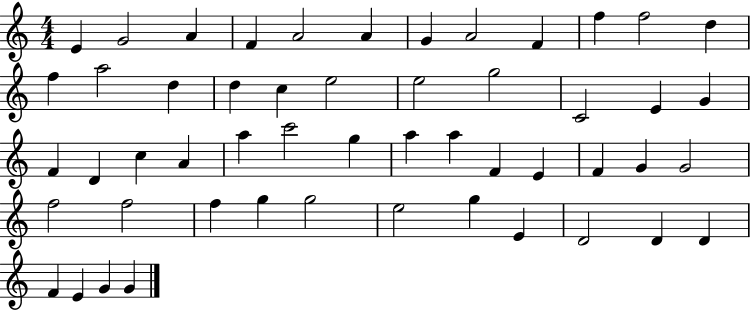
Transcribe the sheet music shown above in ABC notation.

X:1
T:
M:4/4
L:1/8
K:C
E2 G4 A2 | F2 A4 A2 | G2 A4 F2 | f2 f4 d2 |
f2 a4 d2 | d2 c2 e4 | e4 g4 | C4 E2 G2 |
F2 D2 c2 A2 | a2 c'4 g2 | a2 a2 F2 E2 | F2 G2 G4 |
f4 f4 | f2 g2 g4 | e4 g2 E2 | D4 D2 D2 |
F2 E2 G2 G2 |]